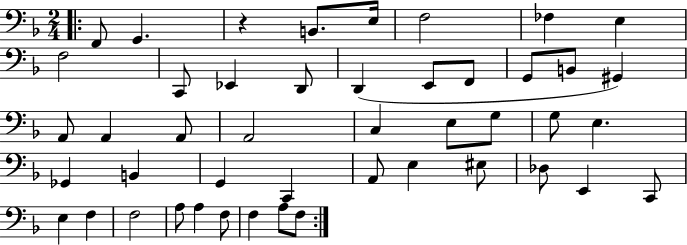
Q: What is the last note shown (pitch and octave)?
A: F3